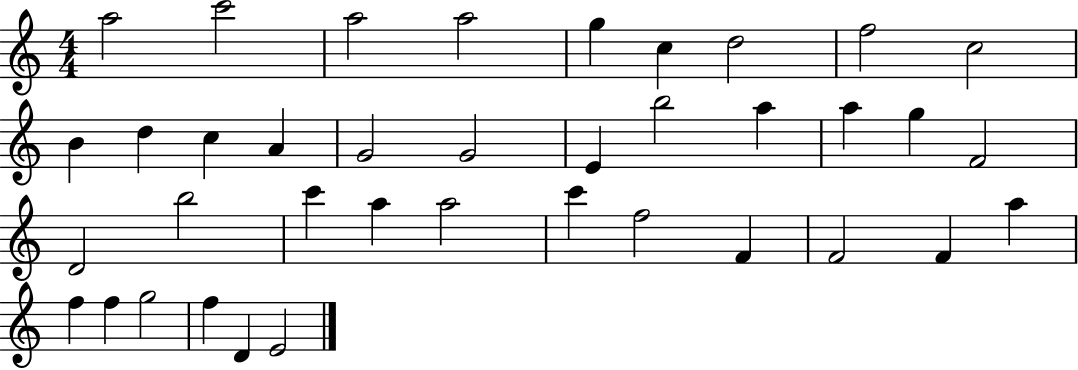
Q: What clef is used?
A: treble